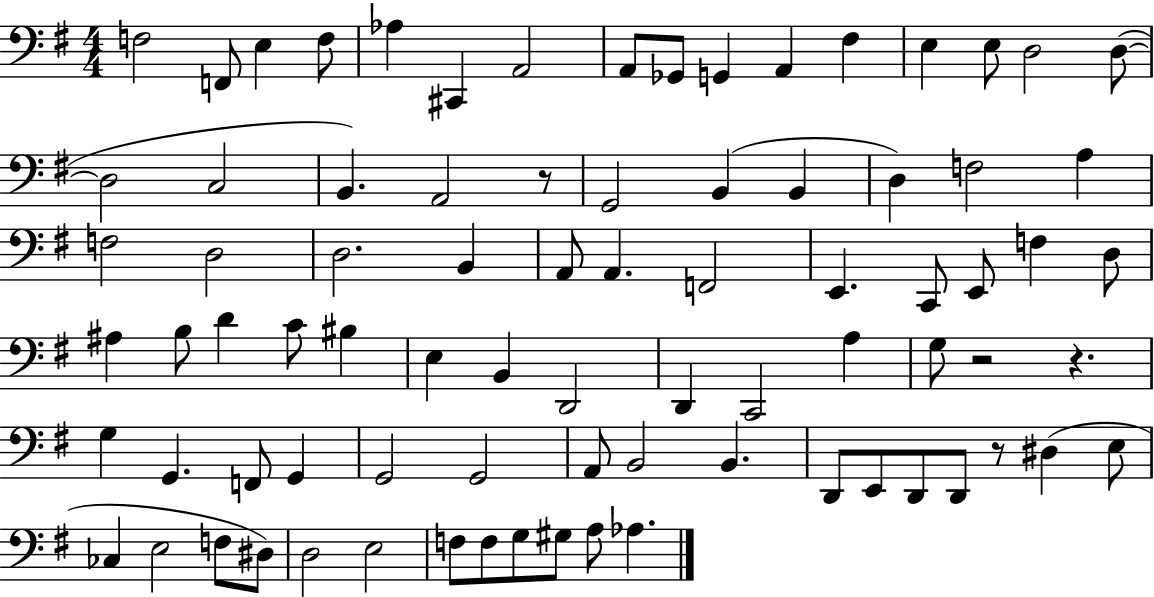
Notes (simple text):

F3/h F2/e E3/q F3/e Ab3/q C#2/q A2/h A2/e Gb2/e G2/q A2/q F#3/q E3/q E3/e D3/h D3/e D3/h C3/h B2/q. A2/h R/e G2/h B2/q B2/q D3/q F3/h A3/q F3/h D3/h D3/h. B2/q A2/e A2/q. F2/h E2/q. C2/e E2/e F3/q D3/e A#3/q B3/e D4/q C4/e B#3/q E3/q B2/q D2/h D2/q C2/h A3/q G3/e R/h R/q. G3/q G2/q. F2/e G2/q G2/h G2/h A2/e B2/h B2/q. D2/e E2/e D2/e D2/e R/e D#3/q E3/e Cb3/q E3/h F3/e D#3/e D3/h E3/h F3/e F3/e G3/e G#3/e A3/e Ab3/q.